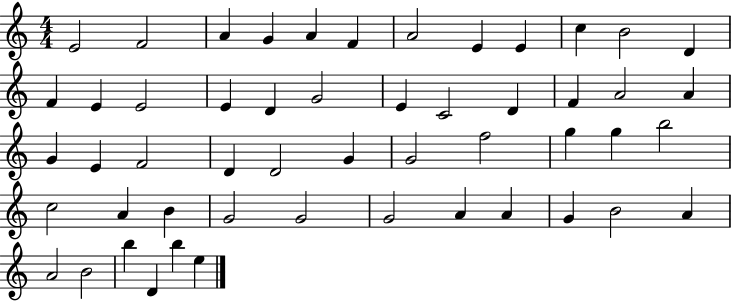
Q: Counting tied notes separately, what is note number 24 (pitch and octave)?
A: A4